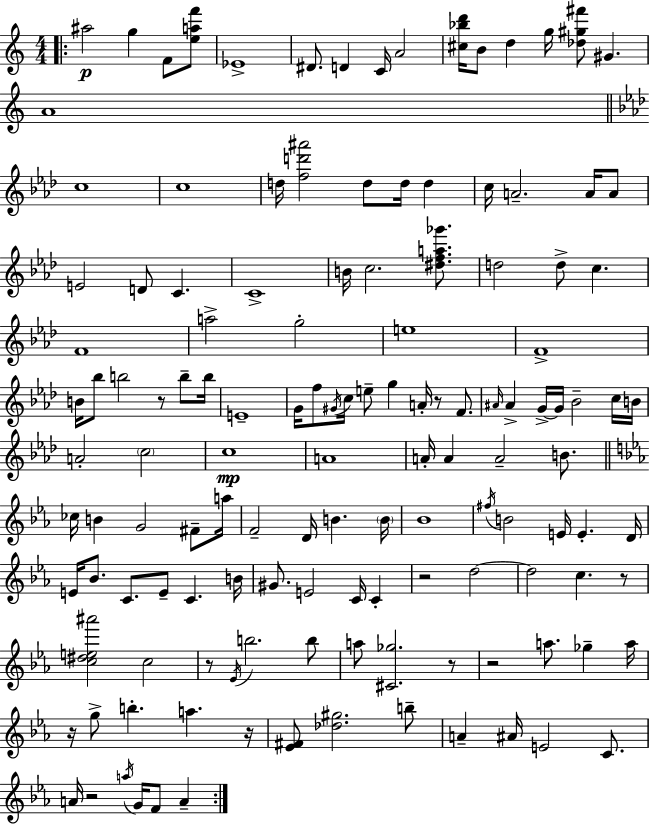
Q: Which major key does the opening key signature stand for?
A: C major